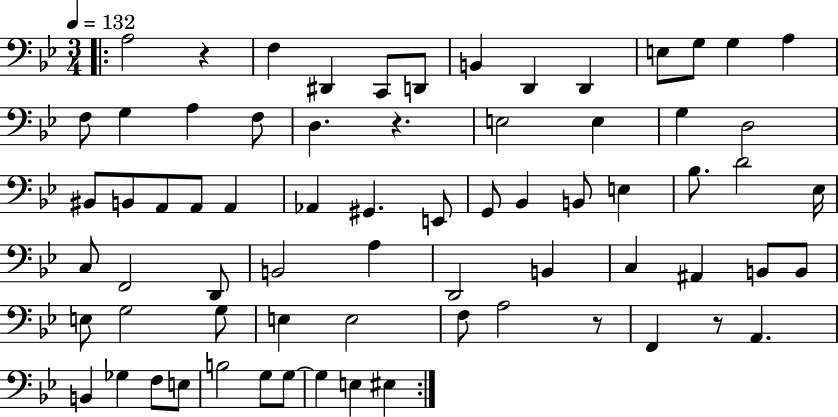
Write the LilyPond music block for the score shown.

{
  \clef bass
  \numericTimeSignature
  \time 3/4
  \key bes \major
  \tempo 4 = 132
  \repeat volta 2 { \bar ".|:" a2 r4 | f4 dis,4 c,8 d,8 | b,4 d,4 d,4 | e8 g8 g4 a4 | \break f8 g4 a4 f8 | d4. r4. | e2 e4 | g4 d2 | \break bis,8 b,8 a,8 a,8 a,4 | aes,4 gis,4. e,8 | g,8 bes,4 b,8 e4 | bes8. d'2 ees16 | \break c8 f,2 d,8 | b,2 a4 | d,2 b,4 | c4 ais,4 b,8 b,8 | \break e8 g2 g8 | e4 e2 | f8 a2 r8 | f,4 r8 a,4. | \break b,4 ges4 f8 e8 | b2 g8 g8~ | g4 e4 eis4 | }
}